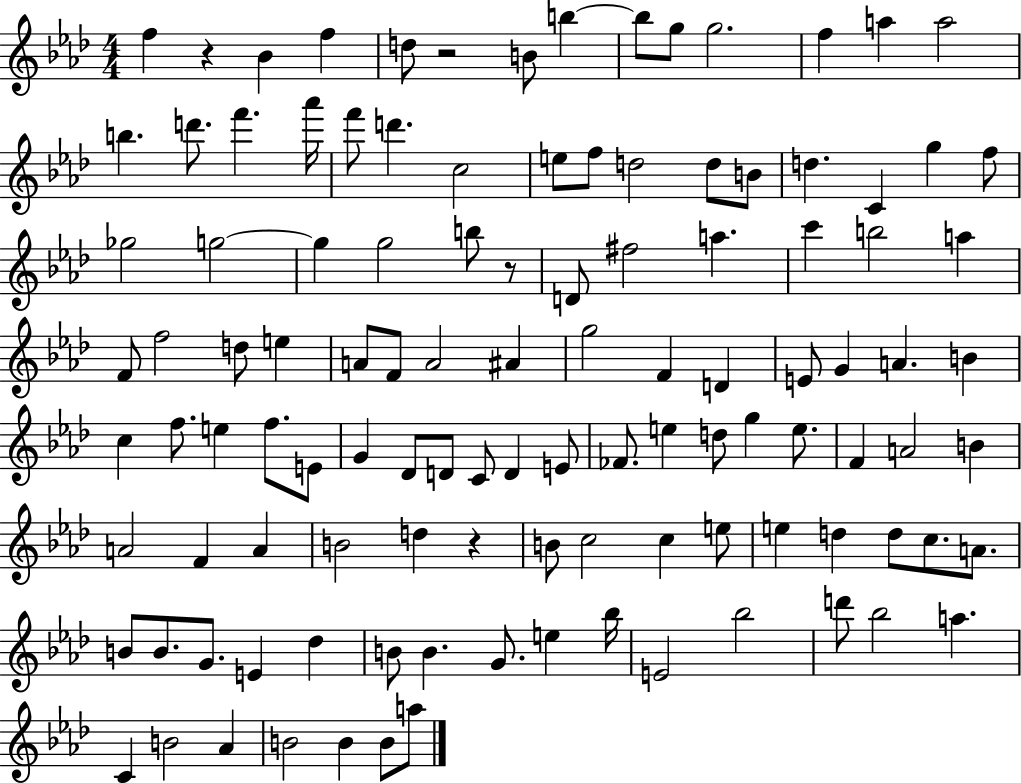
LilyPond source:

{
  \clef treble
  \numericTimeSignature
  \time 4/4
  \key aes \major
  f''4 r4 bes'4 f''4 | d''8 r2 b'8 b''4~ | b''8 g''8 g''2. | f''4 a''4 a''2 | \break b''4. d'''8. f'''4. aes'''16 | f'''8 d'''4. c''2 | e''8 f''8 d''2 d''8 b'8 | d''4. c'4 g''4 f''8 | \break ges''2 g''2~ | g''4 g''2 b''8 r8 | d'8 fis''2 a''4. | c'''4 b''2 a''4 | \break f'8 f''2 d''8 e''4 | a'8 f'8 a'2 ais'4 | g''2 f'4 d'4 | e'8 g'4 a'4. b'4 | \break c''4 f''8. e''4 f''8. e'8 | g'4 des'8 d'8 c'8 d'4 e'8 | fes'8. e''4 d''8 g''4 e''8. | f'4 a'2 b'4 | \break a'2 f'4 a'4 | b'2 d''4 r4 | b'8 c''2 c''4 e''8 | e''4 d''4 d''8 c''8. a'8. | \break b'8 b'8. g'8. e'4 des''4 | b'8 b'4. g'8. e''4 bes''16 | e'2 bes''2 | d'''8 bes''2 a''4. | \break c'4 b'2 aes'4 | b'2 b'4 b'8 a''8 | \bar "|."
}